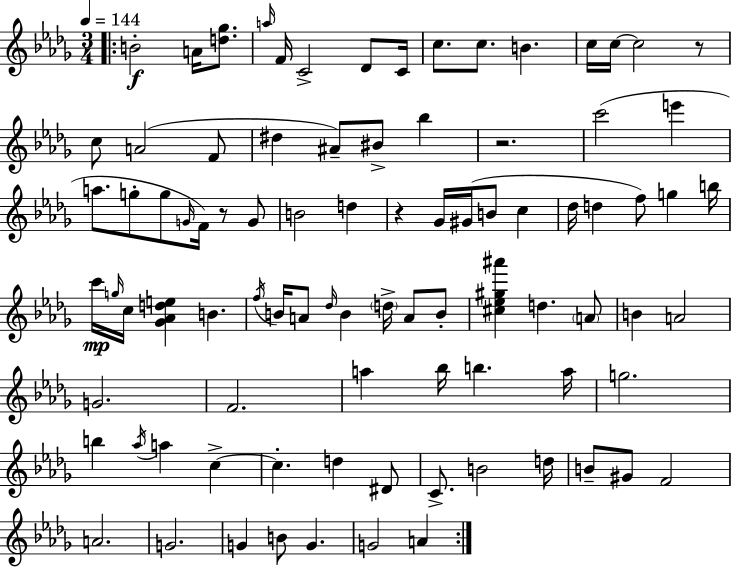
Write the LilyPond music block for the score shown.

{
  \clef treble
  \numericTimeSignature
  \time 3/4
  \key bes \minor
  \tempo 4 = 144
  \repeat volta 2 { \bar ".|:" b'2-.\f a'16 <d'' ges''>8. | \grace { a''16 } f'16 c'2-> des'8 c'16 | c''8. c''8. b'4. | c''16 c''16~ c''2 r8 | \break c''8 a'2( f'8 | dis''4 ais'8--) bis'8-> bes''4 | r2. | c'''2( e'''4 | \break a''8. g''8-. g''8 \grace { g'16 }) f'16 r8 g'8 | b'2 d''4 | r4 ges'16 gis'16( b'8 c''4 | des''16 d''4 f''8) g''4 b''16 | \break c'''16\mp \grace { g''16 } c''16 <ges' aes' d'' e''>4 b'4. | \acciaccatura { f''16 } b'16 a'8 \grace { des''16 } b'4 \parenthesize d''16-> a'8 b'8-. | <cis'' ees'' gis'' ais'''>4 d''4. \parenthesize a'8 | b'4 a'2 | \break g'2. | f'2. | a''4 bes''16 b''4. a''16 | g''2. | \break b''4 \acciaccatura { aes''16 } a''4 c''4->~ | c''4.-. d''4 dis'8 | c'8.-> b'2 d''16 | b'8-- gis'8 f'2 | \break a'2. | g'2. | g'4 b'8 g'4. | g'2 a'4 | \break }
}